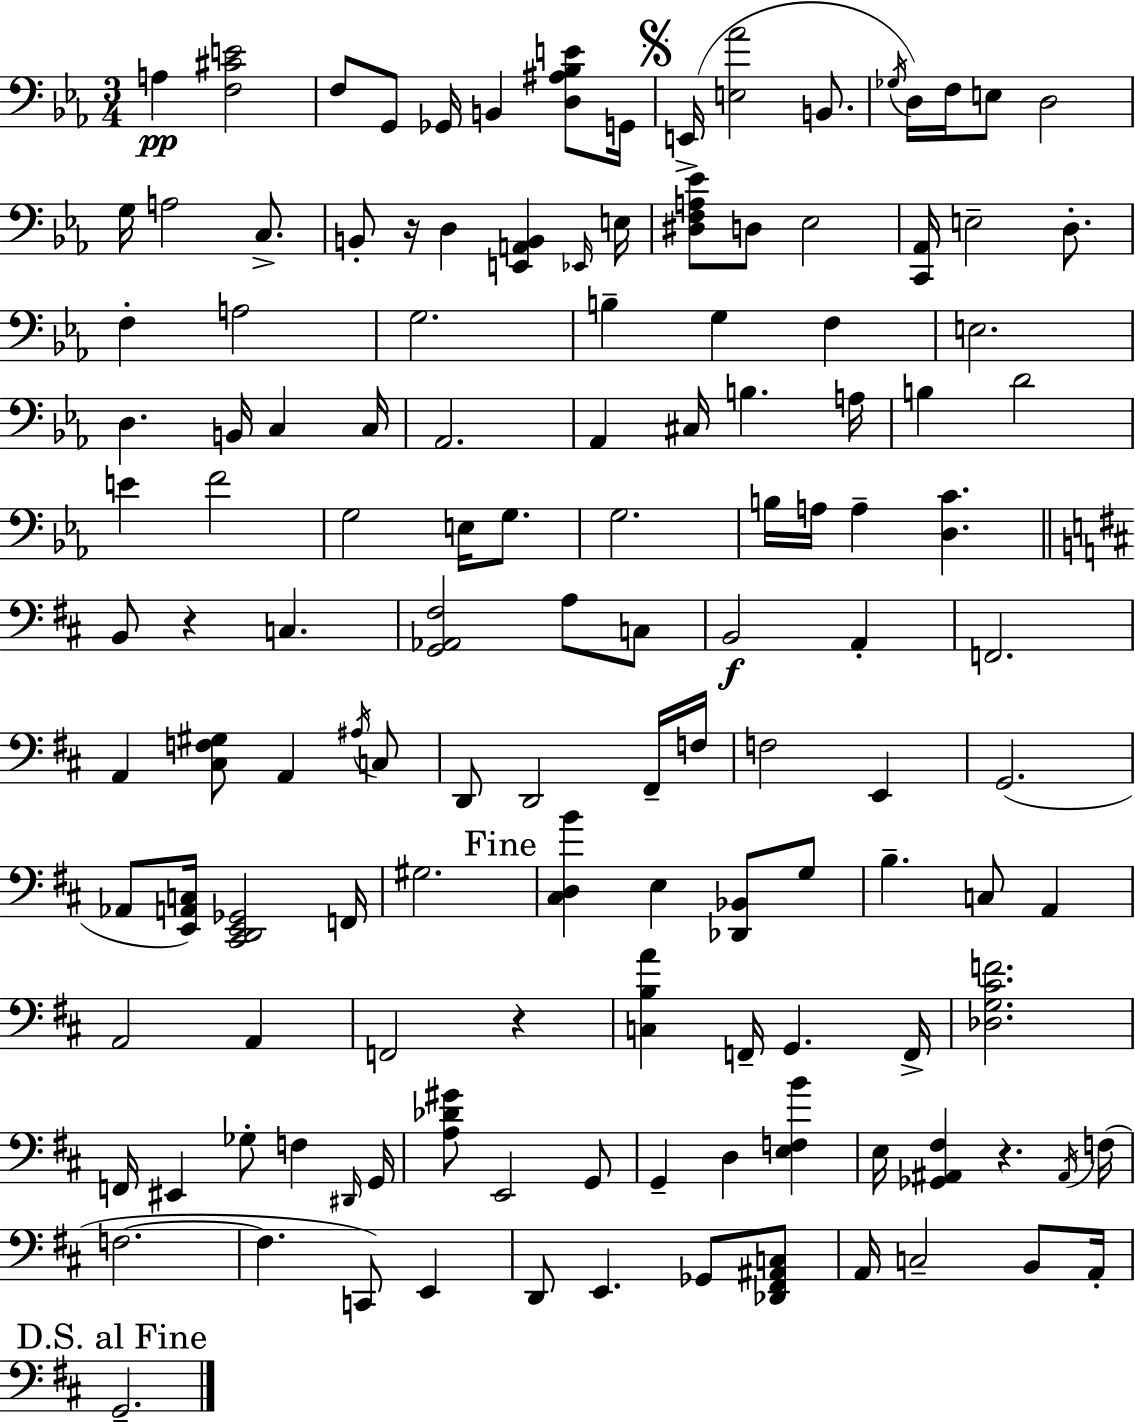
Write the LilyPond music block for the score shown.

{
  \clef bass
  \numericTimeSignature
  \time 3/4
  \key ees \major
  a4\pp <f cis' e'>2 | f8 g,8 ges,16 b,4 <d ais bes e'>8 g,16 | \mark \markup { \musicglyph "scripts.segno" } e,16->( <e aes'>2 b,8. | \acciaccatura { ges16 } d16) f16 e8 d2 | \break g16 a2 c8.-> | b,8-. r16 d4 <e, a, b,>4 \grace { ees,16 } e16 | <dis f a ees'>8 d8 ees2 | <c, aes,>16 e2-- d8.-. | \break f4-. a2 | g2. | b4-- g4 f4 | e2. | \break d4. b,16 c4 c16 | aes,2. | aes,4 cis16 b4. a16 | b4 d'2 | \break e'4 f'2 | g2 e16 g8. | g2. | b16 a16 a4-- <d c'>4. | \break \bar "||" \break \key b \minor b,8 r4 c4. | <g, aes, fis>2 a8 c8 | b,2\f a,4-. | f,2. | \break a,4 <cis f gis>8 a,4 \acciaccatura { ais16 } c8 | d,8 d,2 fis,16-- f16 | f2 e,4 | g,2.( | \break aes,8 <e, a, c>16) <cis, d, e, ges,>2 f,16 | gis2. | \once \override Score.RehearsalMark.break-visibility = #begin-of-line-invisible \once \override Score.RehearsalMark.self-alignment-X = #RIGHT \mark "Fine" <cis d b'>4 e4 <des, bes,>8 g8 | b4.-- c8 a,4 | \break a,2 a,4 | f,2 r4 | <c b a'>4 f,16-- g,4. f,16-> | <des g cis' f'>2. | \break f,16 eis,4 ges8-. f4 \grace { dis,16 } g,16 | <a des' gis'>8 e,2 g,8 | g,4-- d4 <e f b'>4 | e16 <ges, ais, fis>4 r4. \acciaccatura { ais,16 } f16( | \break f2.~ | f4. c,8) e,4 | d,8 e,4. ges,8 <des, fis, ais, c>8 | a,16 c2-- b,8 a,16-. | \break g,2.-- | \once \override Score.RehearsalMark.break-visibility = #begin-of-line-invisible \once \override Score.RehearsalMark.self-alignment-X = #RIGHT \mark "D.S. al Fine" \bar "|."
}